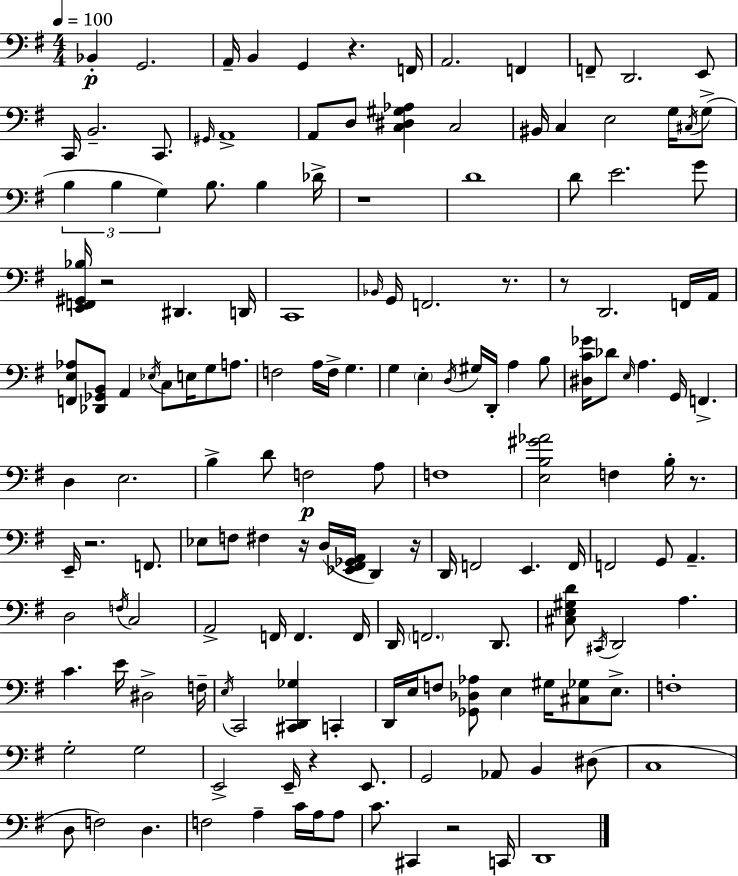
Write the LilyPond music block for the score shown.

{
  \clef bass
  \numericTimeSignature
  \time 4/4
  \key e \minor
  \tempo 4 = 100
  bes,4-.\p g,2. | a,16-- b,4 g,4 r4. f,16 | a,2. f,4 | f,8-- d,2. e,8 | \break c,16 b,2.-- c,8. | \grace { gis,16 } a,1-> | a,8 d8 <c dis gis aes>4 c2 | bis,16 c4 e2 g16 \acciaccatura { cis16 } g8->( | \break \tuplet 3/2 { b4 b4 g4) } b8. b4 des'16-> | r1 | d'1 | d'8 e'2. g'8 | \break <e, f, gis, bes>16 r2 dis,4. d,16 | c,1 | \grace { bes,16 } g,16 f,2. r8. | r8 d,2. f,16 a,16 | \break <f, e aes>8 <des, ges, b,>8 a,4 \acciaccatura { ees16 } c8 e16 g8 a8. | f2 a16 f16-> g4. | g4 \parenthesize e4-. \acciaccatura { d16 } gis16 d,16-. a4 b8 | <dis c' ges'>16 des'8 \grace { e16 } a4. g,16 f,4.-> | \break d4 e2. | b4-> d'8 f2\p a8 | f1 | <e b gis' aes'>2 f4 b16-. r8. | \break e,16-- r2. f,8. | ees8 f8 fis4 r16 d16( <ees, fis, ges, a,>16 d,4) r16 | d,16 f,2 e,4. f,16 | f,2 g,8 a,4.-- | \break d2 \acciaccatura { f16 } c2 | a,2-> f,16 f,4. f,16 | d,16 \parenthesize f,2. d,8. | <cis e gis d'>8 \acciaccatura { cis,16 } d,2 a4. | \break c'4. e'16 dis2-> f16-- | \acciaccatura { e16 } c,2 <cis, d, ges>4 c,4-. | d,16 e16 f8 <ges, des aes>8 e4 gis16 <cis ges>8 e8.-> | f1-. | \break g2-. g2 | e,2-> e,16-- r4 e,8. | g,2 aes,8 b,4 dis8( | c1 | \break d8 f2) d4. | f2 a4-- c'16 a16 a8 | c'8. cis,4 r2 c,16 | d,1 | \break \bar "|."
}